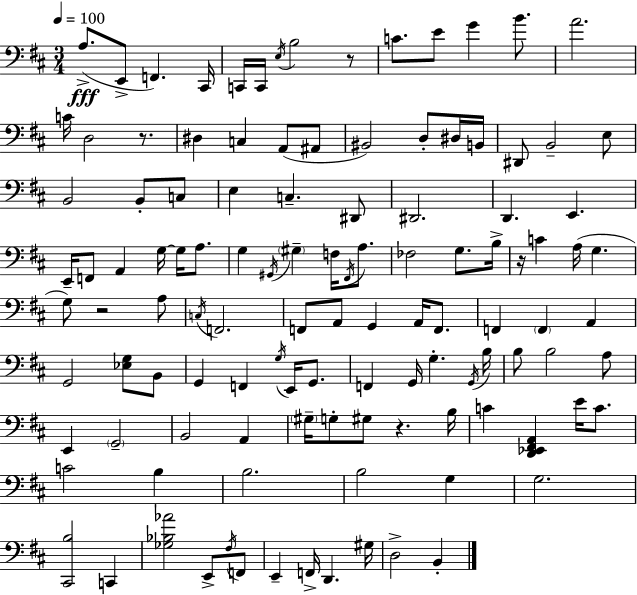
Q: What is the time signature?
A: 3/4